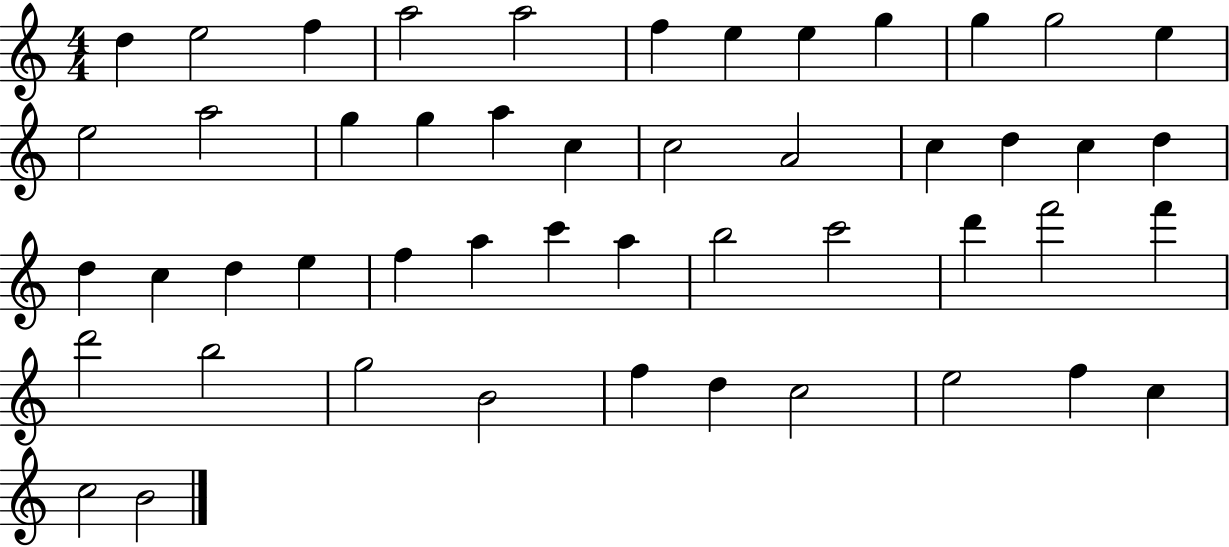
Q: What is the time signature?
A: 4/4